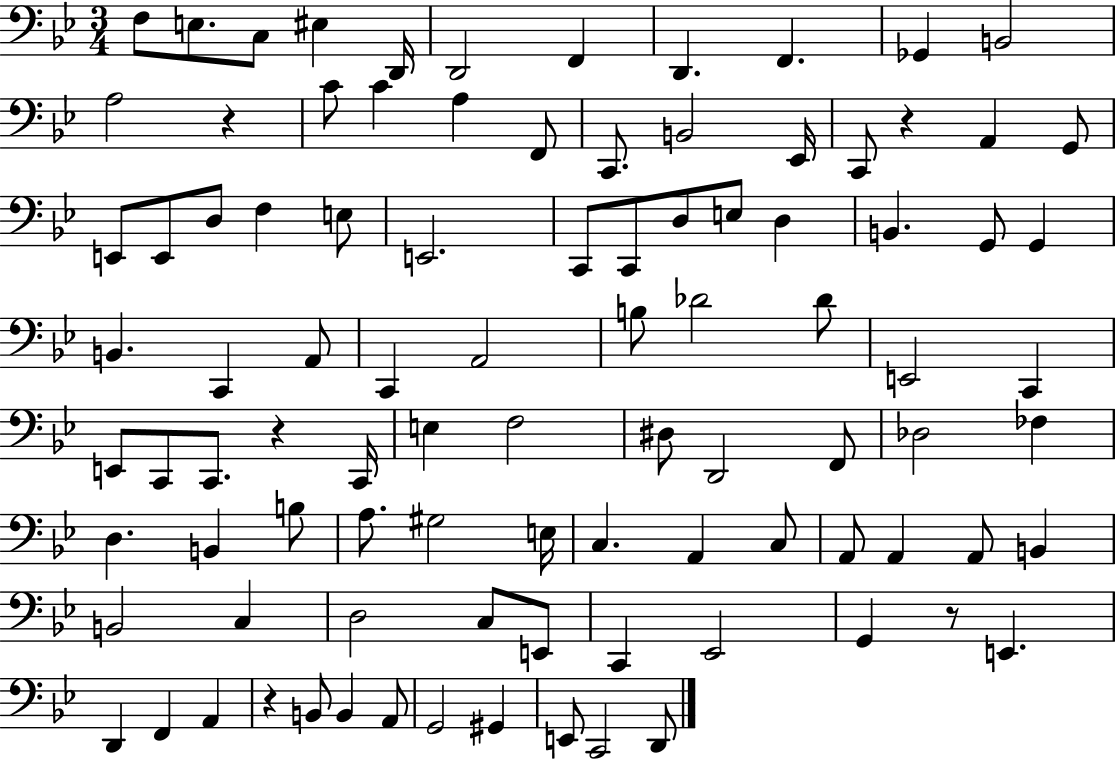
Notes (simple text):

F3/e E3/e. C3/e E#3/q D2/s D2/h F2/q D2/q. F2/q. Gb2/q B2/h A3/h R/q C4/e C4/q A3/q F2/e C2/e. B2/h Eb2/s C2/e R/q A2/q G2/e E2/e E2/e D3/e F3/q E3/e E2/h. C2/e C2/e D3/e E3/e D3/q B2/q. G2/e G2/q B2/q. C2/q A2/e C2/q A2/h B3/e Db4/h Db4/e E2/h C2/q E2/e C2/e C2/e. R/q C2/s E3/q F3/h D#3/e D2/h F2/e Db3/h Fb3/q D3/q. B2/q B3/e A3/e. G#3/h E3/s C3/q. A2/q C3/e A2/e A2/q A2/e B2/q B2/h C3/q D3/h C3/e E2/e C2/q Eb2/h G2/q R/e E2/q. D2/q F2/q A2/q R/q B2/e B2/q A2/e G2/h G#2/q E2/e C2/h D2/e